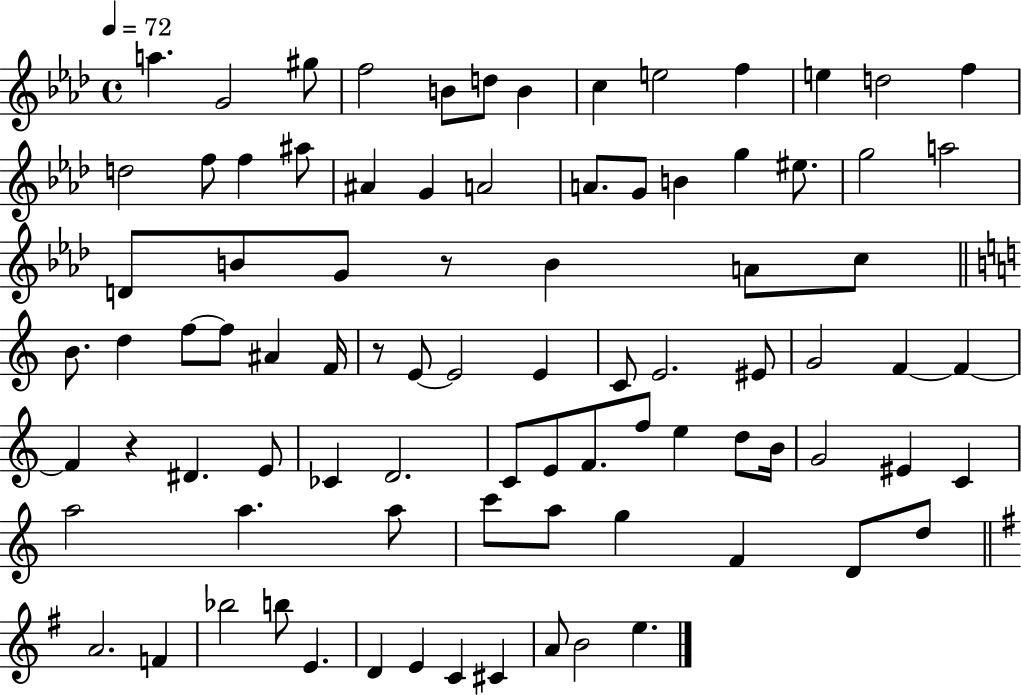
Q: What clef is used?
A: treble